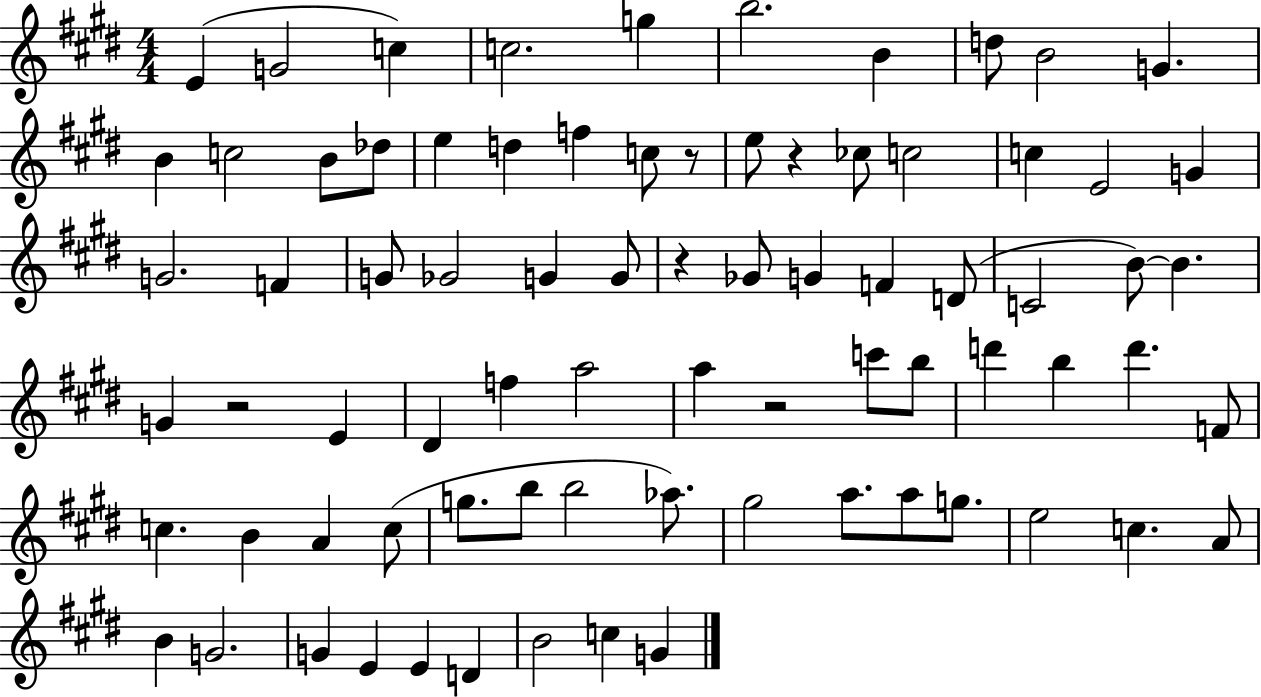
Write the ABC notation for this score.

X:1
T:
M:4/4
L:1/8
K:E
(E2 =G4 =c2) | =c6 =g2 | b6 B2 | =d B4 =G3 |
B2 =c4 B _d | e2 =d2 =f2 =c z | e z2 _c =c4 | =c2 E4 =G2 |
=G6 =F2 | =G _G4 =G2 =G | z2 _G =G2 =F2 (=D | =C4 B-) B3 |
=G2 z4 E2 | D2 =f2 a4 | a2 z4 =c' b | =d'2 b2 =d'3 =F |
=c3 B2 A2 (=c | =g3/2 b b4 _a3/2) | g4 a3/2 a =g3/2 | e4 =c3 A |
B2 =G6 | =G2 E2 E2 =D2 | B4 =c2 =G2 |]